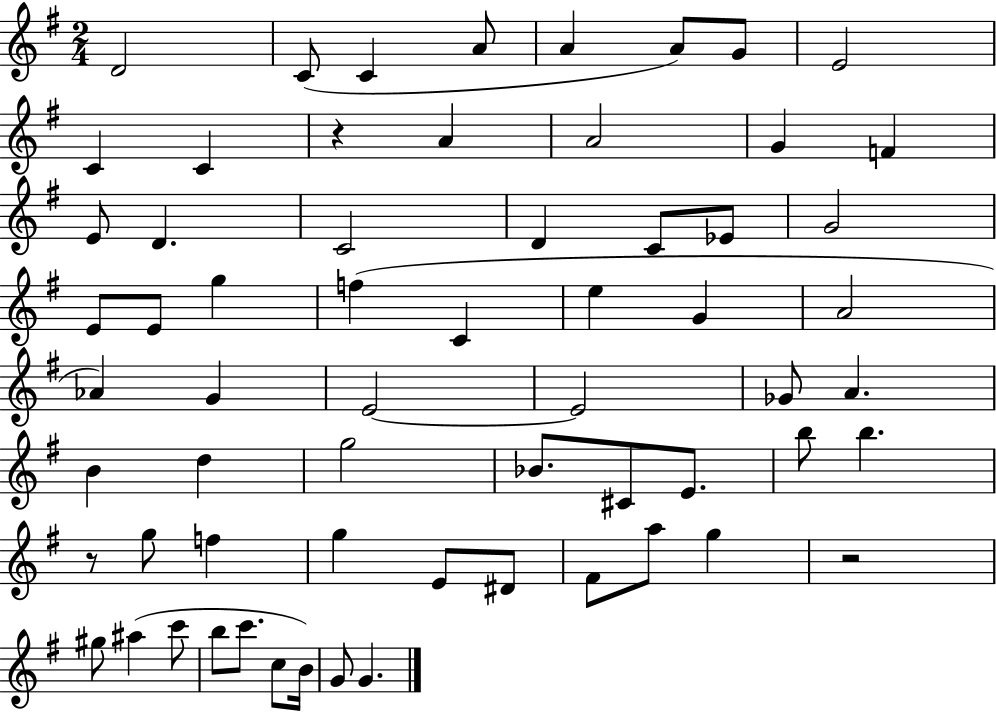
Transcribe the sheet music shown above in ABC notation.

X:1
T:
M:2/4
L:1/8
K:G
D4 | (C C2 A | A2 A) G | E4 |
C2 C2 | z2 A2 | A4 | G2 =F2 |
E D3 | C4 | D2 C _E | G4 |
E E g2 | (=f2 C2 | e2 G2 | A4 |
_A2) G2 | E4- | E4 | _G A3 |
B2 d2 | g4 | _B3/2 ^C E3/2 | b b3 |
z g =f2 | g2 E ^D | F a g2 | z4 |
^g (^a2 c' | b c'3/2 c B/2) | G G3 |]